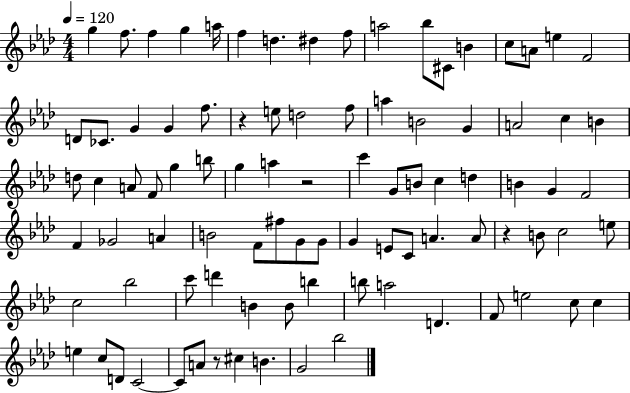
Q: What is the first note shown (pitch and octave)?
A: G5